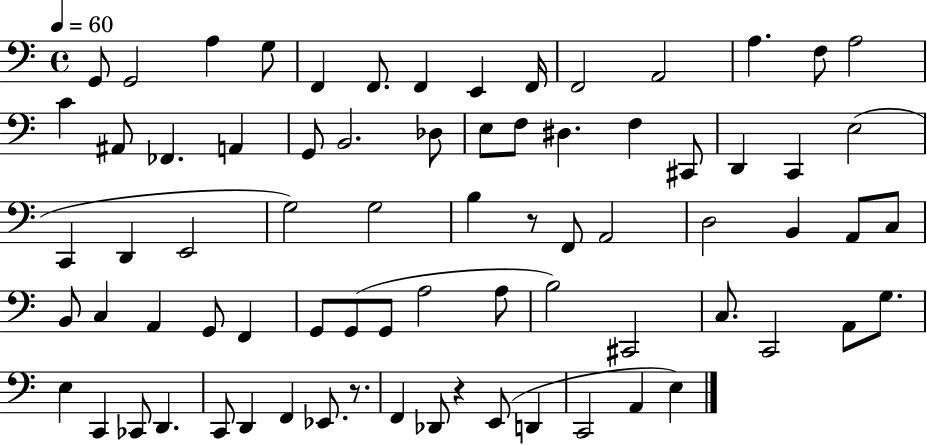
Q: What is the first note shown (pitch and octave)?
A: G2